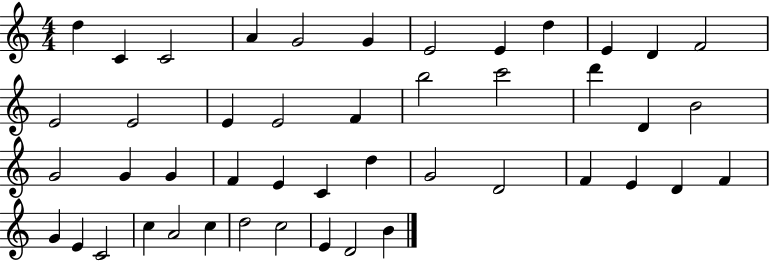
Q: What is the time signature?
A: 4/4